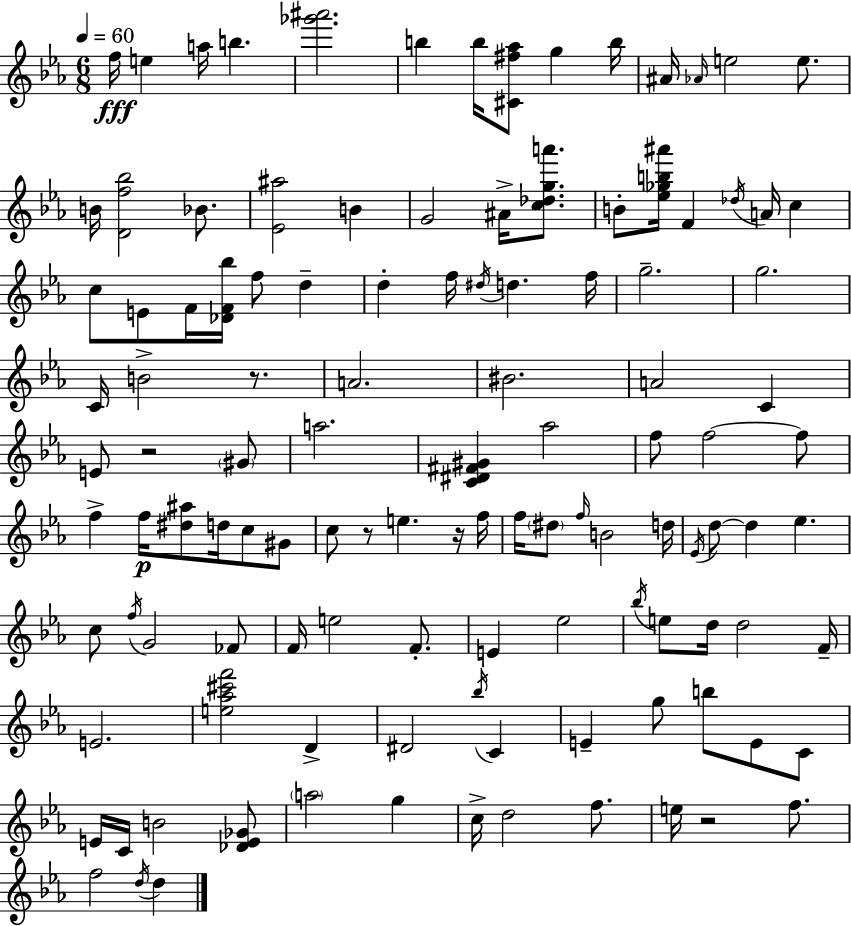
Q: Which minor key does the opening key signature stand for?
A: C minor